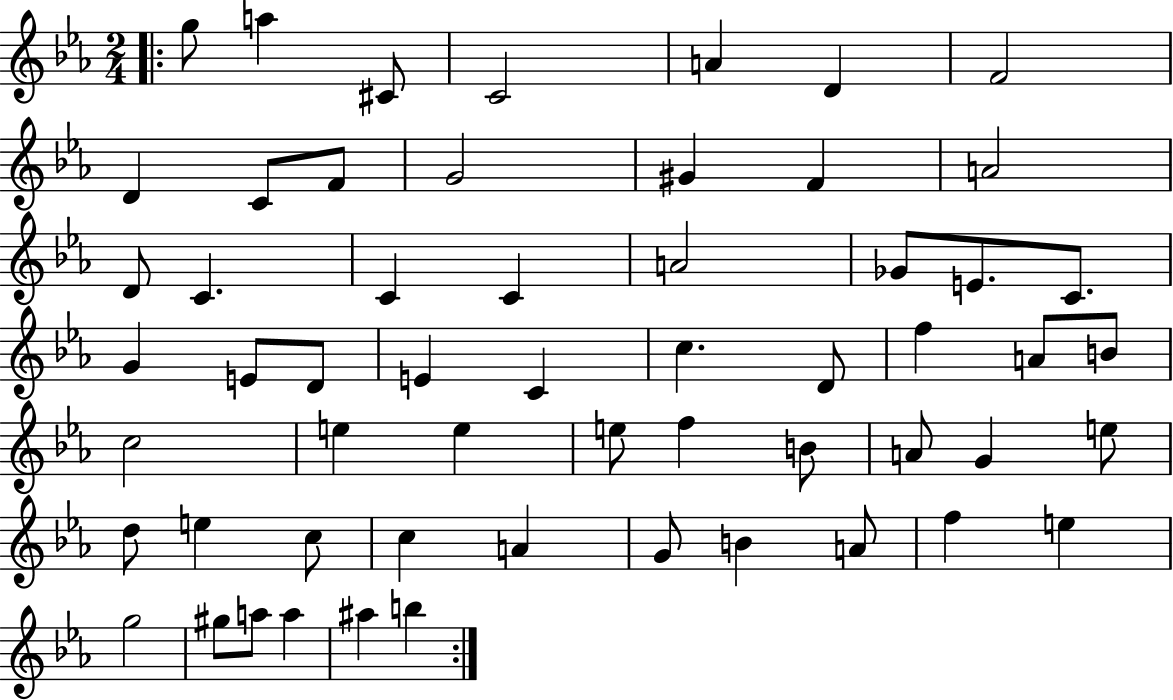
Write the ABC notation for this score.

X:1
T:
M:2/4
L:1/8
K:Eb
|: g =a2 ^C | C4 | =A2 D2 | F4 |
D2 C F | G4 | ^G2 F2 | =A4 |
D C3 | C2 C2 | =A4 | _G =E3/2 C3/2 |
G2 =E D | =E2 C2 | c3 D | f2 =A =B |
c4 | =e2 =e2 | =e f2 =B | =A G2 =e |
d =e2 c | c2 =A2 | G =B2 =A | f2 =e2 |
g4 | ^g =a =a2 | ^a2 =b2 :|